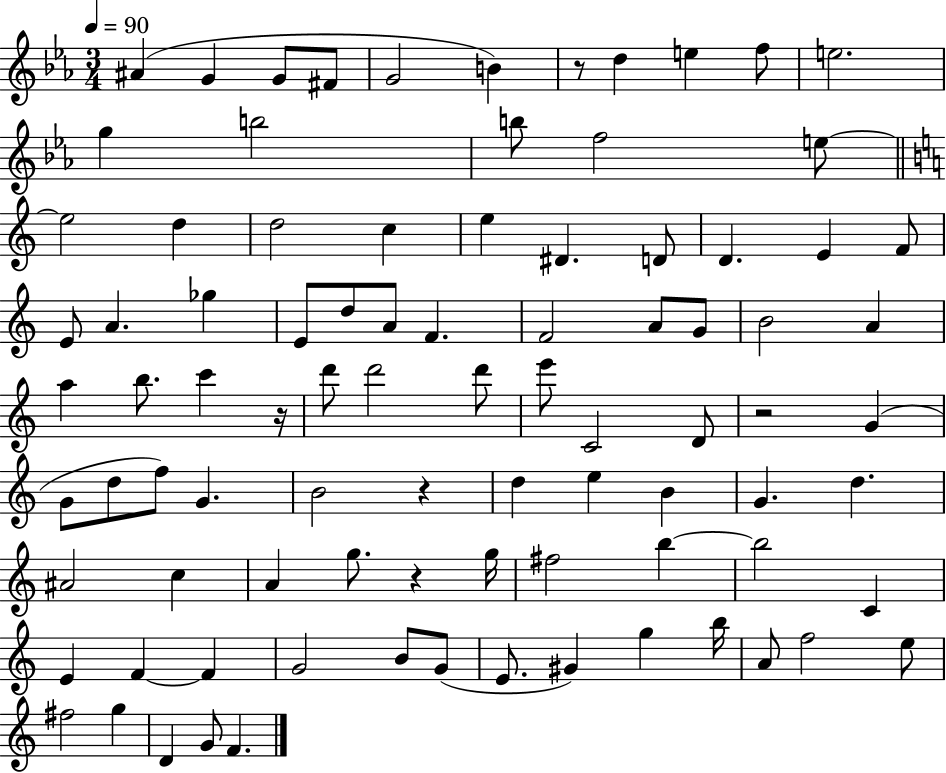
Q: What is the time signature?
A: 3/4